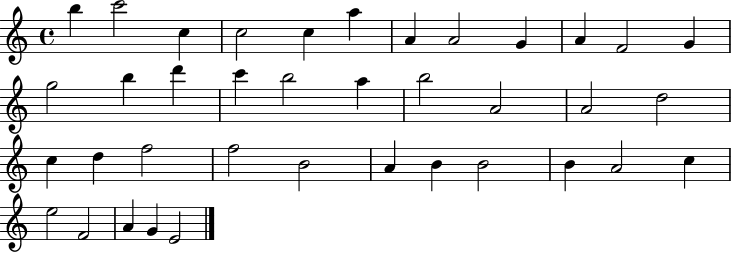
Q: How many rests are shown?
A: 0